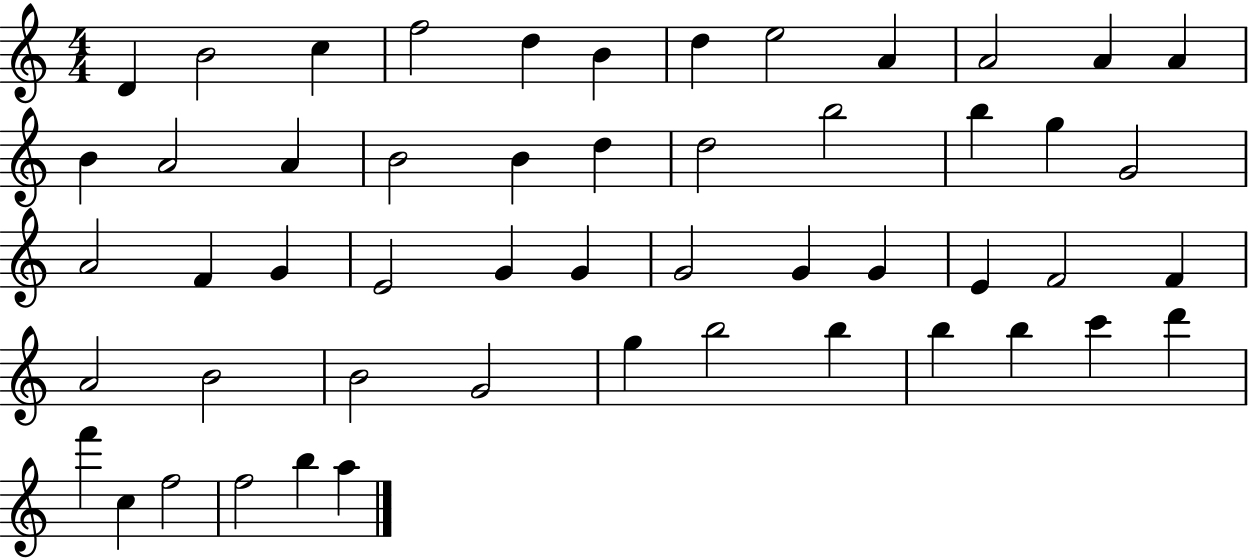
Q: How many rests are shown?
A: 0